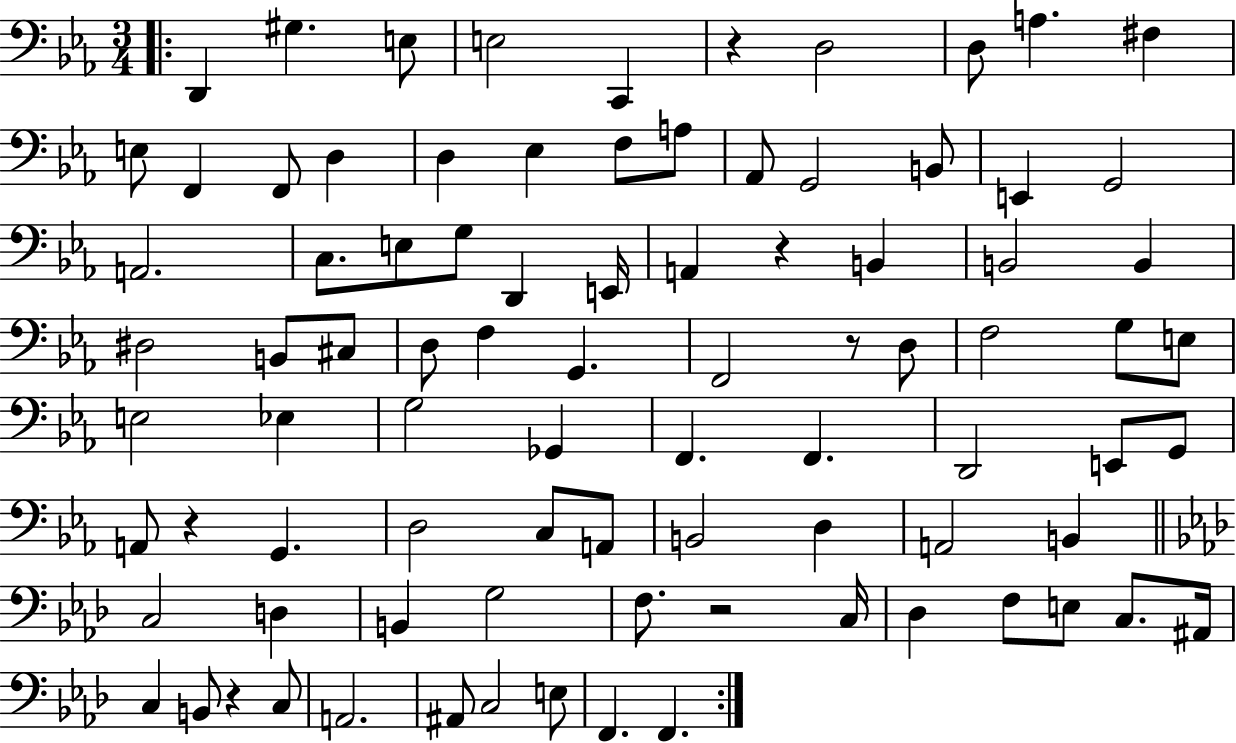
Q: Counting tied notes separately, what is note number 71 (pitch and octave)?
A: C3